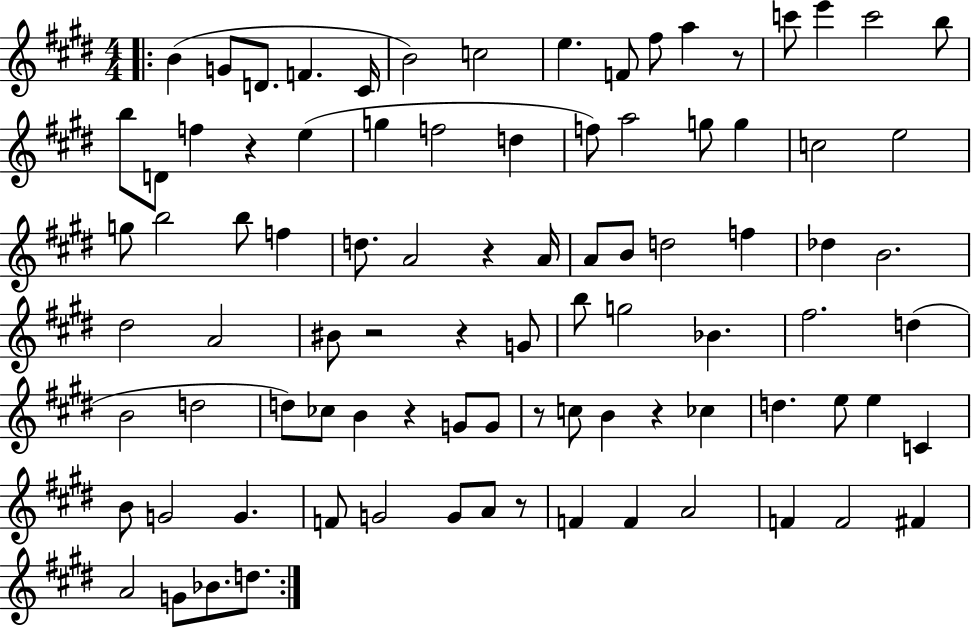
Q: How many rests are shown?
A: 9